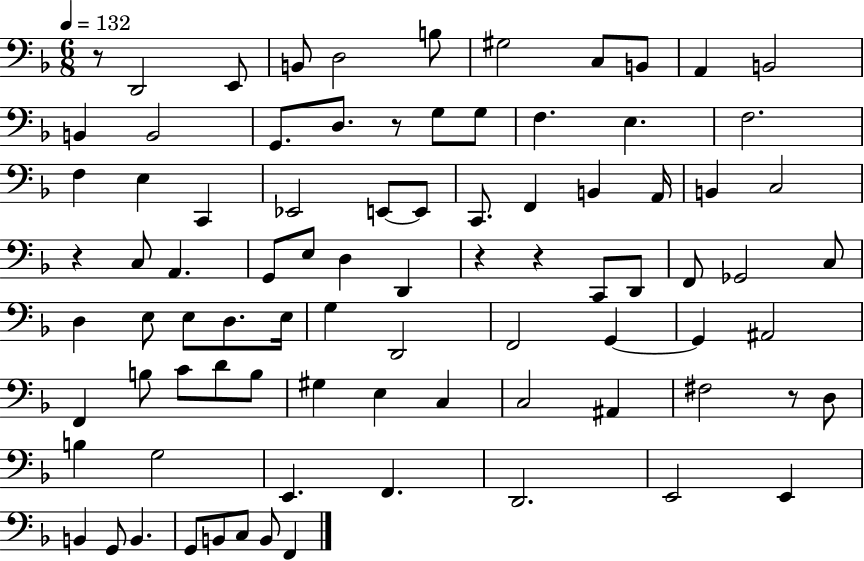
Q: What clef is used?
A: bass